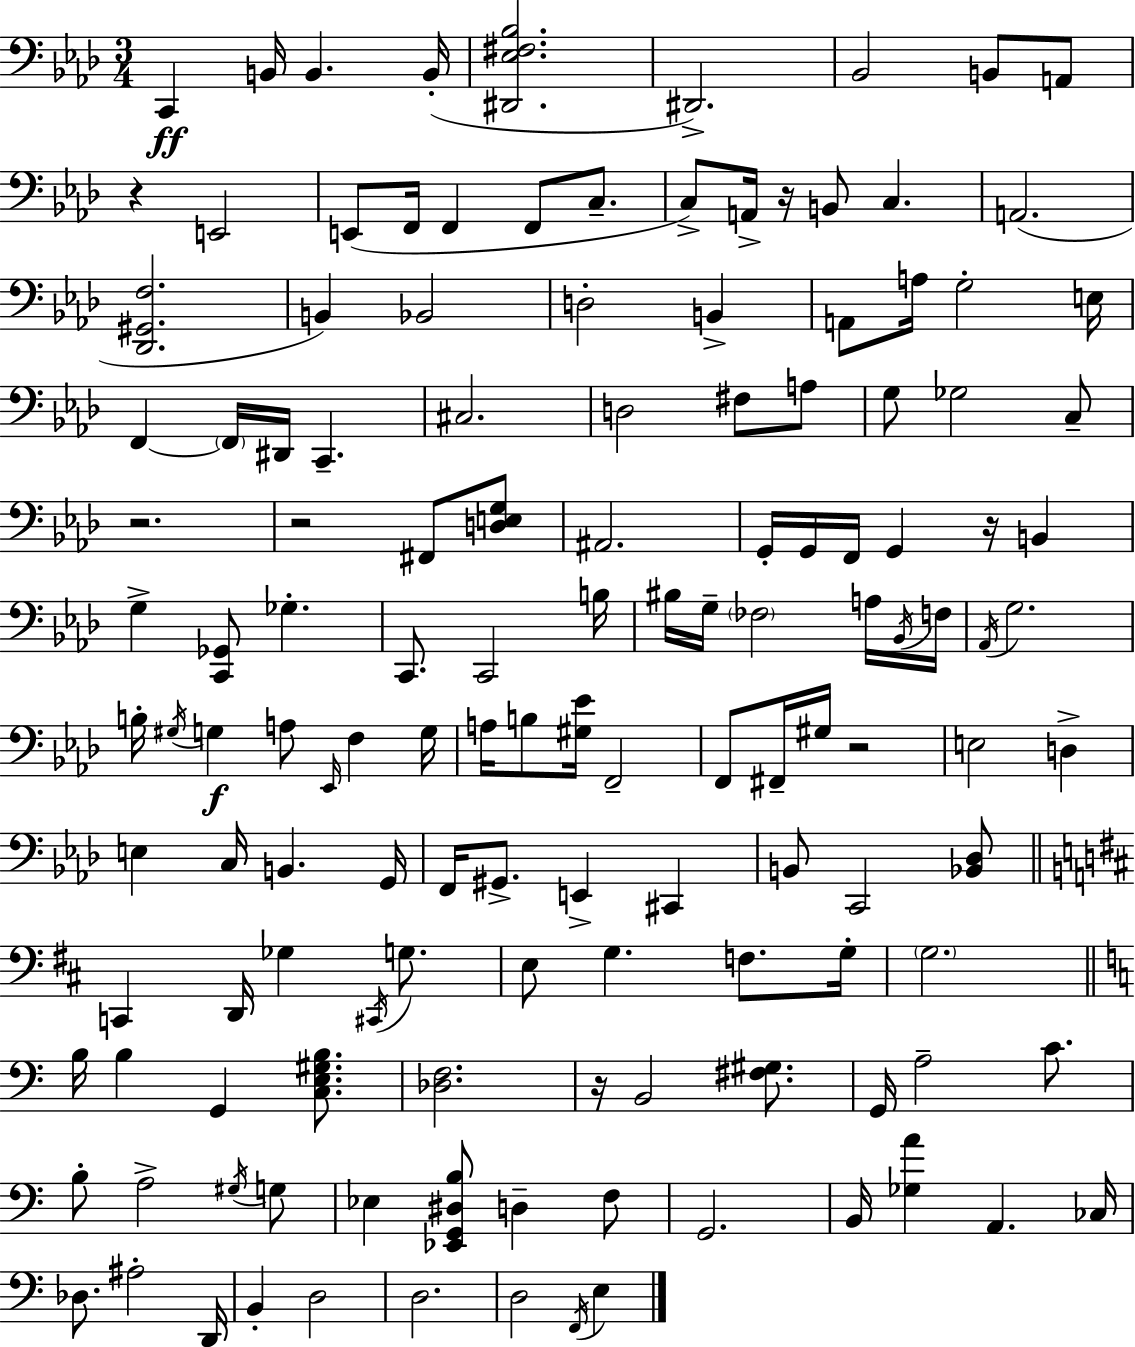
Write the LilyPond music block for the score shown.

{
  \clef bass
  \numericTimeSignature
  \time 3/4
  \key aes \major
  c,4\ff b,16 b,4. b,16-.( | <dis, ees fis bes>2. | dis,2.->) | bes,2 b,8 a,8 | \break r4 e,2 | e,8( f,16 f,4 f,8 c8.-- | c8->) a,16-> r16 b,8 c4. | a,2.( | \break <des, gis, f>2. | b,4) bes,2 | d2-. b,4-> | a,8 a16 g2-. e16 | \break f,4~ \parenthesize f,16 dis,16 c,4.-- | cis2. | d2 fis8 a8 | g8 ges2 c8-- | \break r2. | r2 fis,8 <d e g>8 | ais,2. | g,16-. g,16 f,16 g,4 r16 b,4 | \break g4-> <c, ges,>8 ges4.-. | c,8. c,2 b16 | bis16 g16-- \parenthesize fes2 a16 \acciaccatura { bes,16 } f16 | \acciaccatura { aes,16 } g2. | \break b16-. \acciaccatura { gis16 } g4\f a8 \grace { ees,16 } f4 g16 | a16 b8 <gis ees'>16 f,2-- | f,8 fis,16-- gis16 r2 | e2 d4-> | \break e4 c16 b,4. g,16 | f,16 gis,8.-> e,4-> cis,4 | b,8 c,2 <bes, des>8 | \bar "||" \break \key d \major c,4 d,16 ges4 \acciaccatura { cis,16 } g8. | e8 g4. f8. g16-. | \parenthesize g2. | \bar "||" \break \key c \major b16 b4 g,4 <c e gis b>8. | <des f>2. | r16 b,2 <fis gis>8. | g,16 a2-- c'8. | \break b8-. a2-> \acciaccatura { gis16 } g8 | ees4 <ees, g, dis b>8 d4-- f8 | g,2. | b,16 <ges a'>4 a,4. ces16 | \break des8. ais2-. d,16 | b,4-. d2 | d2. | d2 \acciaccatura { f,16 } e4 | \break \bar "|."
}